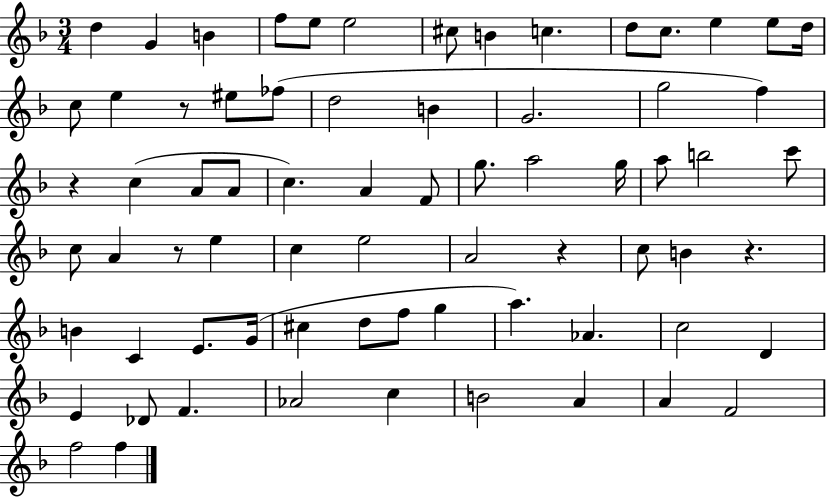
X:1
T:
M:3/4
L:1/8
K:F
d2 G2 =B2 | f e e4 | ^c =B2 =c3 | d c3/2 e2 e d/2 |
c e2 z ^e (_f | d4 =B2 | G6 | g4 f2) |
z2 (c2 A A | c3) A2 F | g3/2 a4 g/2 | a =b4 c' |
c A2 z e2 | c2 e4 | A4 z2 | c =B2 z3 |
=B2 C2 E3/2 (G/2 | ^c2 d f g2 | a3) _A3 | c4 D2 |
E2 _D F3 | _A4 c2 | =B4 A2 | A2 F4 |
f4 f2 |]